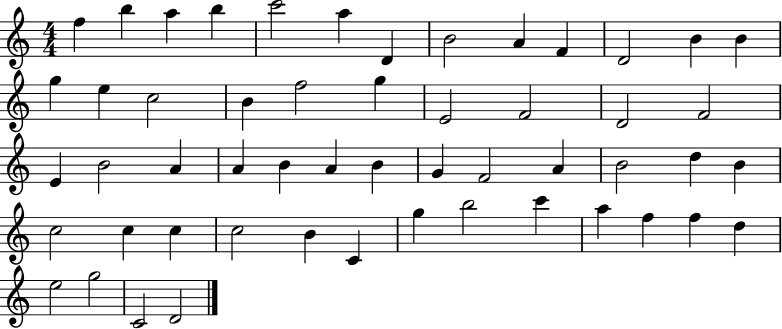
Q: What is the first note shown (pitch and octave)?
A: F5